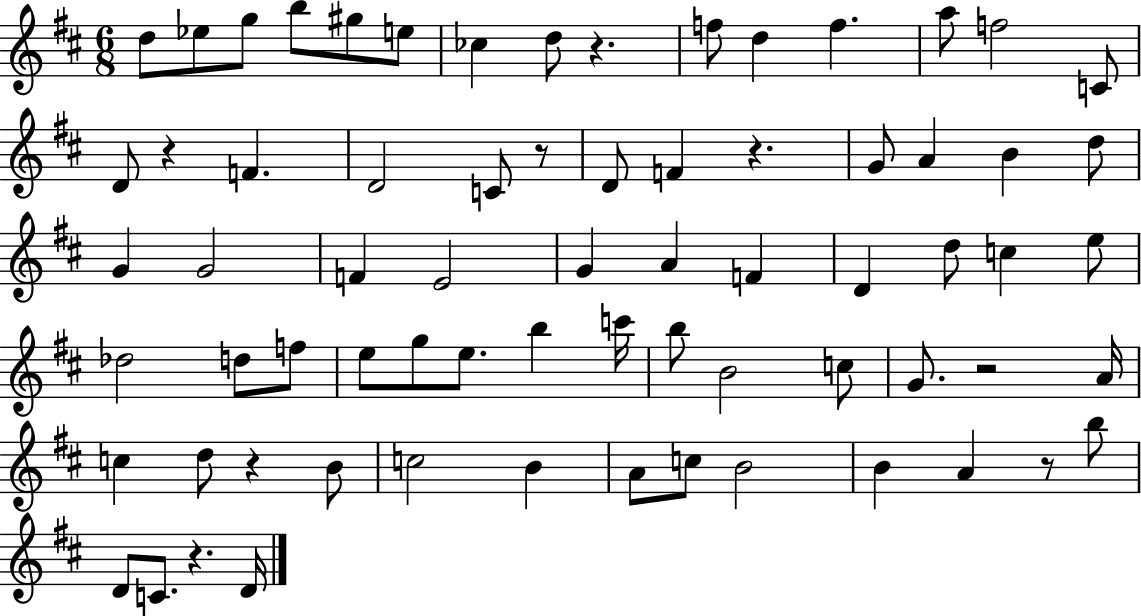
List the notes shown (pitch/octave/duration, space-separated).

D5/e Eb5/e G5/e B5/e G#5/e E5/e Cb5/q D5/e R/q. F5/e D5/q F5/q. A5/e F5/h C4/e D4/e R/q F4/q. D4/h C4/e R/e D4/e F4/q R/q. G4/e A4/q B4/q D5/e G4/q G4/h F4/q E4/h G4/q A4/q F4/q D4/q D5/e C5/q E5/e Db5/h D5/e F5/e E5/e G5/e E5/e. B5/q C6/s B5/e B4/h C5/e G4/e. R/h A4/s C5/q D5/e R/q B4/e C5/h B4/q A4/e C5/e B4/h B4/q A4/q R/e B5/e D4/e C4/e. R/q. D4/s